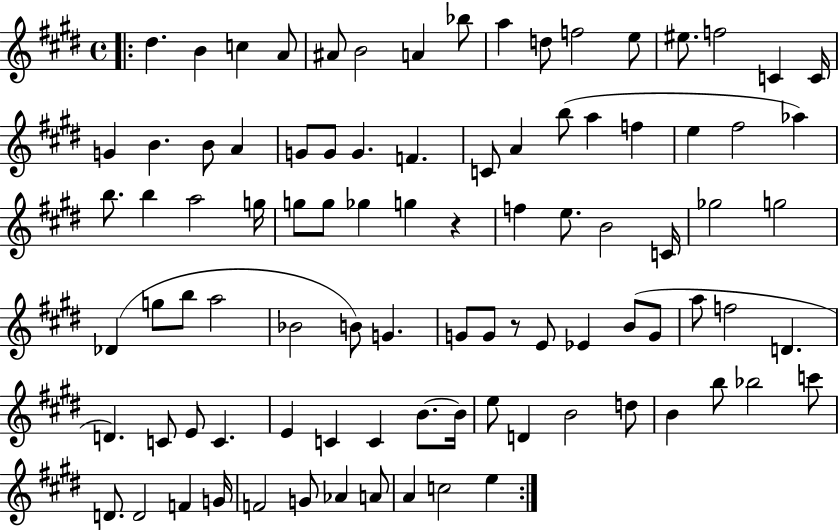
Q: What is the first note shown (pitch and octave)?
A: D#5